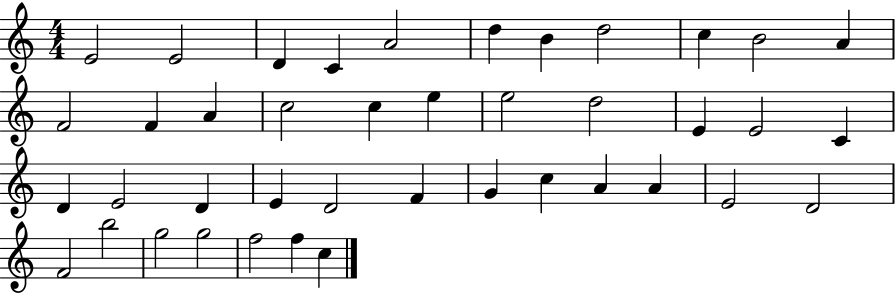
{
  \clef treble
  \numericTimeSignature
  \time 4/4
  \key c \major
  e'2 e'2 | d'4 c'4 a'2 | d''4 b'4 d''2 | c''4 b'2 a'4 | \break f'2 f'4 a'4 | c''2 c''4 e''4 | e''2 d''2 | e'4 e'2 c'4 | \break d'4 e'2 d'4 | e'4 d'2 f'4 | g'4 c''4 a'4 a'4 | e'2 d'2 | \break f'2 b''2 | g''2 g''2 | f''2 f''4 c''4 | \bar "|."
}